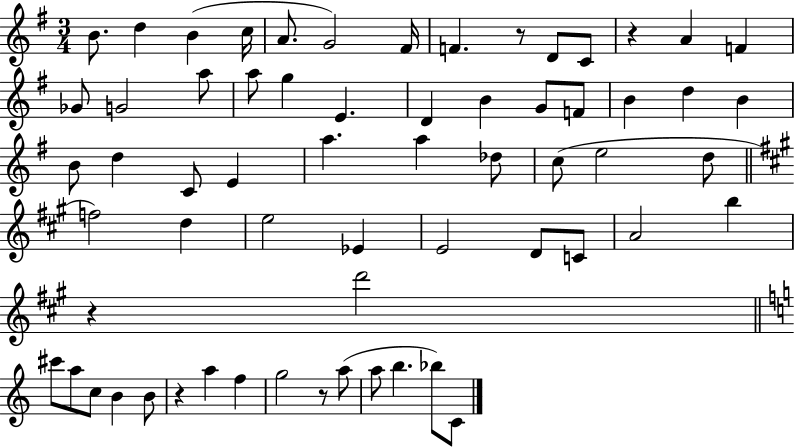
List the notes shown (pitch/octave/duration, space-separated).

B4/e. D5/q B4/q C5/s A4/e. G4/h F#4/s F4/q. R/e D4/e C4/e R/q A4/q F4/q Gb4/e G4/h A5/e A5/e G5/q E4/q. D4/q B4/q G4/e F4/e B4/q D5/q B4/q B4/e D5/q C4/e E4/q A5/q. A5/q Db5/e C5/e E5/h D5/e F5/h D5/q E5/h Eb4/q E4/h D4/e C4/e A4/h B5/q R/q D6/h C#6/e A5/e C5/e B4/q B4/e R/q A5/q F5/q G5/h R/e A5/e A5/e B5/q. Bb5/e C4/e